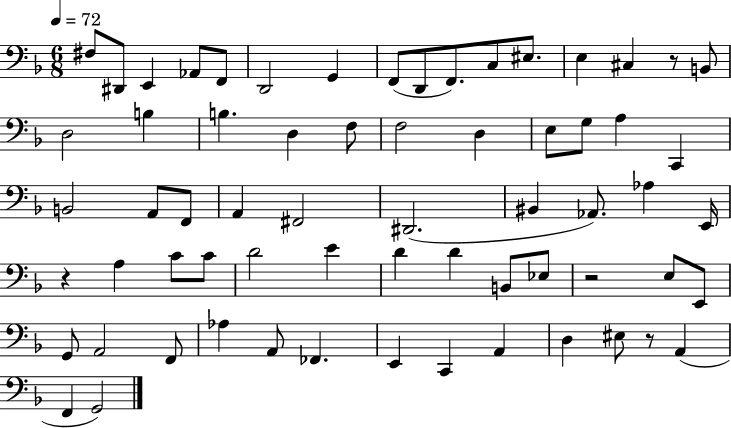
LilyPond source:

{
  \clef bass
  \numericTimeSignature
  \time 6/8
  \key f \major
  \tempo 4 = 72
  fis8 dis,8 e,4 aes,8 f,8 | d,2 g,4 | f,8( d,8 f,8.) c8 eis8. | e4 cis4 r8 b,8 | \break d2 b4 | b4. d4 f8 | f2 d4 | e8 g8 a4 c,4 | \break b,2 a,8 f,8 | a,4 fis,2 | dis,2.( | bis,4 aes,8.) aes4 e,16 | \break r4 a4 c'8 c'8 | d'2 e'4 | d'4 d'4 b,8 ees8 | r2 e8 e,8 | \break g,8 a,2 f,8 | aes4 a,8 fes,4. | e,4 c,4 a,4 | d4 eis8 r8 a,4( | \break f,4 g,2) | \bar "|."
}